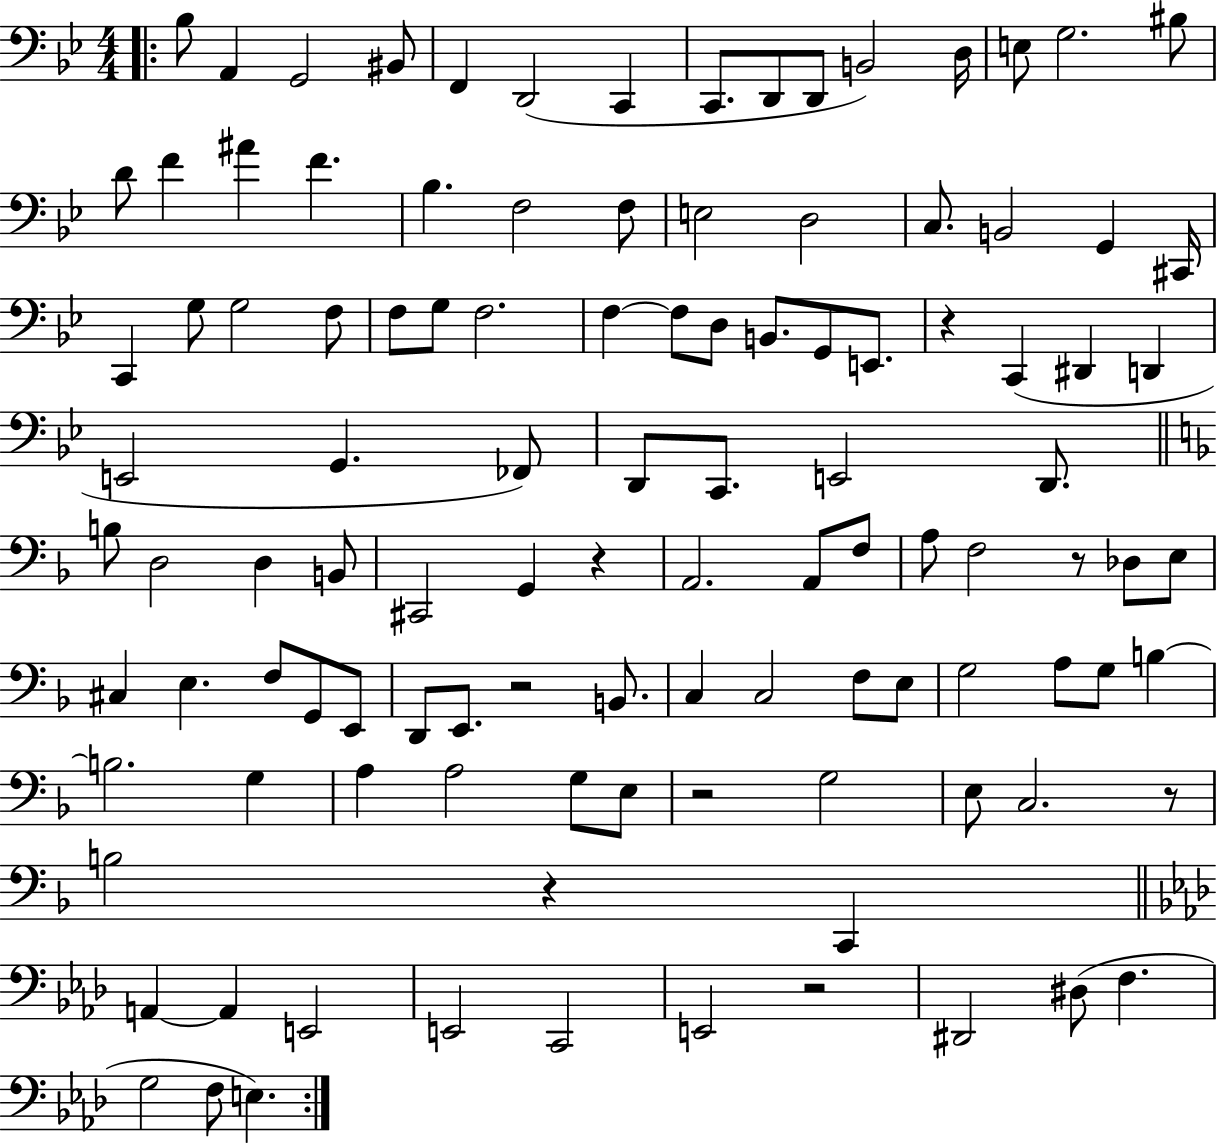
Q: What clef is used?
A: bass